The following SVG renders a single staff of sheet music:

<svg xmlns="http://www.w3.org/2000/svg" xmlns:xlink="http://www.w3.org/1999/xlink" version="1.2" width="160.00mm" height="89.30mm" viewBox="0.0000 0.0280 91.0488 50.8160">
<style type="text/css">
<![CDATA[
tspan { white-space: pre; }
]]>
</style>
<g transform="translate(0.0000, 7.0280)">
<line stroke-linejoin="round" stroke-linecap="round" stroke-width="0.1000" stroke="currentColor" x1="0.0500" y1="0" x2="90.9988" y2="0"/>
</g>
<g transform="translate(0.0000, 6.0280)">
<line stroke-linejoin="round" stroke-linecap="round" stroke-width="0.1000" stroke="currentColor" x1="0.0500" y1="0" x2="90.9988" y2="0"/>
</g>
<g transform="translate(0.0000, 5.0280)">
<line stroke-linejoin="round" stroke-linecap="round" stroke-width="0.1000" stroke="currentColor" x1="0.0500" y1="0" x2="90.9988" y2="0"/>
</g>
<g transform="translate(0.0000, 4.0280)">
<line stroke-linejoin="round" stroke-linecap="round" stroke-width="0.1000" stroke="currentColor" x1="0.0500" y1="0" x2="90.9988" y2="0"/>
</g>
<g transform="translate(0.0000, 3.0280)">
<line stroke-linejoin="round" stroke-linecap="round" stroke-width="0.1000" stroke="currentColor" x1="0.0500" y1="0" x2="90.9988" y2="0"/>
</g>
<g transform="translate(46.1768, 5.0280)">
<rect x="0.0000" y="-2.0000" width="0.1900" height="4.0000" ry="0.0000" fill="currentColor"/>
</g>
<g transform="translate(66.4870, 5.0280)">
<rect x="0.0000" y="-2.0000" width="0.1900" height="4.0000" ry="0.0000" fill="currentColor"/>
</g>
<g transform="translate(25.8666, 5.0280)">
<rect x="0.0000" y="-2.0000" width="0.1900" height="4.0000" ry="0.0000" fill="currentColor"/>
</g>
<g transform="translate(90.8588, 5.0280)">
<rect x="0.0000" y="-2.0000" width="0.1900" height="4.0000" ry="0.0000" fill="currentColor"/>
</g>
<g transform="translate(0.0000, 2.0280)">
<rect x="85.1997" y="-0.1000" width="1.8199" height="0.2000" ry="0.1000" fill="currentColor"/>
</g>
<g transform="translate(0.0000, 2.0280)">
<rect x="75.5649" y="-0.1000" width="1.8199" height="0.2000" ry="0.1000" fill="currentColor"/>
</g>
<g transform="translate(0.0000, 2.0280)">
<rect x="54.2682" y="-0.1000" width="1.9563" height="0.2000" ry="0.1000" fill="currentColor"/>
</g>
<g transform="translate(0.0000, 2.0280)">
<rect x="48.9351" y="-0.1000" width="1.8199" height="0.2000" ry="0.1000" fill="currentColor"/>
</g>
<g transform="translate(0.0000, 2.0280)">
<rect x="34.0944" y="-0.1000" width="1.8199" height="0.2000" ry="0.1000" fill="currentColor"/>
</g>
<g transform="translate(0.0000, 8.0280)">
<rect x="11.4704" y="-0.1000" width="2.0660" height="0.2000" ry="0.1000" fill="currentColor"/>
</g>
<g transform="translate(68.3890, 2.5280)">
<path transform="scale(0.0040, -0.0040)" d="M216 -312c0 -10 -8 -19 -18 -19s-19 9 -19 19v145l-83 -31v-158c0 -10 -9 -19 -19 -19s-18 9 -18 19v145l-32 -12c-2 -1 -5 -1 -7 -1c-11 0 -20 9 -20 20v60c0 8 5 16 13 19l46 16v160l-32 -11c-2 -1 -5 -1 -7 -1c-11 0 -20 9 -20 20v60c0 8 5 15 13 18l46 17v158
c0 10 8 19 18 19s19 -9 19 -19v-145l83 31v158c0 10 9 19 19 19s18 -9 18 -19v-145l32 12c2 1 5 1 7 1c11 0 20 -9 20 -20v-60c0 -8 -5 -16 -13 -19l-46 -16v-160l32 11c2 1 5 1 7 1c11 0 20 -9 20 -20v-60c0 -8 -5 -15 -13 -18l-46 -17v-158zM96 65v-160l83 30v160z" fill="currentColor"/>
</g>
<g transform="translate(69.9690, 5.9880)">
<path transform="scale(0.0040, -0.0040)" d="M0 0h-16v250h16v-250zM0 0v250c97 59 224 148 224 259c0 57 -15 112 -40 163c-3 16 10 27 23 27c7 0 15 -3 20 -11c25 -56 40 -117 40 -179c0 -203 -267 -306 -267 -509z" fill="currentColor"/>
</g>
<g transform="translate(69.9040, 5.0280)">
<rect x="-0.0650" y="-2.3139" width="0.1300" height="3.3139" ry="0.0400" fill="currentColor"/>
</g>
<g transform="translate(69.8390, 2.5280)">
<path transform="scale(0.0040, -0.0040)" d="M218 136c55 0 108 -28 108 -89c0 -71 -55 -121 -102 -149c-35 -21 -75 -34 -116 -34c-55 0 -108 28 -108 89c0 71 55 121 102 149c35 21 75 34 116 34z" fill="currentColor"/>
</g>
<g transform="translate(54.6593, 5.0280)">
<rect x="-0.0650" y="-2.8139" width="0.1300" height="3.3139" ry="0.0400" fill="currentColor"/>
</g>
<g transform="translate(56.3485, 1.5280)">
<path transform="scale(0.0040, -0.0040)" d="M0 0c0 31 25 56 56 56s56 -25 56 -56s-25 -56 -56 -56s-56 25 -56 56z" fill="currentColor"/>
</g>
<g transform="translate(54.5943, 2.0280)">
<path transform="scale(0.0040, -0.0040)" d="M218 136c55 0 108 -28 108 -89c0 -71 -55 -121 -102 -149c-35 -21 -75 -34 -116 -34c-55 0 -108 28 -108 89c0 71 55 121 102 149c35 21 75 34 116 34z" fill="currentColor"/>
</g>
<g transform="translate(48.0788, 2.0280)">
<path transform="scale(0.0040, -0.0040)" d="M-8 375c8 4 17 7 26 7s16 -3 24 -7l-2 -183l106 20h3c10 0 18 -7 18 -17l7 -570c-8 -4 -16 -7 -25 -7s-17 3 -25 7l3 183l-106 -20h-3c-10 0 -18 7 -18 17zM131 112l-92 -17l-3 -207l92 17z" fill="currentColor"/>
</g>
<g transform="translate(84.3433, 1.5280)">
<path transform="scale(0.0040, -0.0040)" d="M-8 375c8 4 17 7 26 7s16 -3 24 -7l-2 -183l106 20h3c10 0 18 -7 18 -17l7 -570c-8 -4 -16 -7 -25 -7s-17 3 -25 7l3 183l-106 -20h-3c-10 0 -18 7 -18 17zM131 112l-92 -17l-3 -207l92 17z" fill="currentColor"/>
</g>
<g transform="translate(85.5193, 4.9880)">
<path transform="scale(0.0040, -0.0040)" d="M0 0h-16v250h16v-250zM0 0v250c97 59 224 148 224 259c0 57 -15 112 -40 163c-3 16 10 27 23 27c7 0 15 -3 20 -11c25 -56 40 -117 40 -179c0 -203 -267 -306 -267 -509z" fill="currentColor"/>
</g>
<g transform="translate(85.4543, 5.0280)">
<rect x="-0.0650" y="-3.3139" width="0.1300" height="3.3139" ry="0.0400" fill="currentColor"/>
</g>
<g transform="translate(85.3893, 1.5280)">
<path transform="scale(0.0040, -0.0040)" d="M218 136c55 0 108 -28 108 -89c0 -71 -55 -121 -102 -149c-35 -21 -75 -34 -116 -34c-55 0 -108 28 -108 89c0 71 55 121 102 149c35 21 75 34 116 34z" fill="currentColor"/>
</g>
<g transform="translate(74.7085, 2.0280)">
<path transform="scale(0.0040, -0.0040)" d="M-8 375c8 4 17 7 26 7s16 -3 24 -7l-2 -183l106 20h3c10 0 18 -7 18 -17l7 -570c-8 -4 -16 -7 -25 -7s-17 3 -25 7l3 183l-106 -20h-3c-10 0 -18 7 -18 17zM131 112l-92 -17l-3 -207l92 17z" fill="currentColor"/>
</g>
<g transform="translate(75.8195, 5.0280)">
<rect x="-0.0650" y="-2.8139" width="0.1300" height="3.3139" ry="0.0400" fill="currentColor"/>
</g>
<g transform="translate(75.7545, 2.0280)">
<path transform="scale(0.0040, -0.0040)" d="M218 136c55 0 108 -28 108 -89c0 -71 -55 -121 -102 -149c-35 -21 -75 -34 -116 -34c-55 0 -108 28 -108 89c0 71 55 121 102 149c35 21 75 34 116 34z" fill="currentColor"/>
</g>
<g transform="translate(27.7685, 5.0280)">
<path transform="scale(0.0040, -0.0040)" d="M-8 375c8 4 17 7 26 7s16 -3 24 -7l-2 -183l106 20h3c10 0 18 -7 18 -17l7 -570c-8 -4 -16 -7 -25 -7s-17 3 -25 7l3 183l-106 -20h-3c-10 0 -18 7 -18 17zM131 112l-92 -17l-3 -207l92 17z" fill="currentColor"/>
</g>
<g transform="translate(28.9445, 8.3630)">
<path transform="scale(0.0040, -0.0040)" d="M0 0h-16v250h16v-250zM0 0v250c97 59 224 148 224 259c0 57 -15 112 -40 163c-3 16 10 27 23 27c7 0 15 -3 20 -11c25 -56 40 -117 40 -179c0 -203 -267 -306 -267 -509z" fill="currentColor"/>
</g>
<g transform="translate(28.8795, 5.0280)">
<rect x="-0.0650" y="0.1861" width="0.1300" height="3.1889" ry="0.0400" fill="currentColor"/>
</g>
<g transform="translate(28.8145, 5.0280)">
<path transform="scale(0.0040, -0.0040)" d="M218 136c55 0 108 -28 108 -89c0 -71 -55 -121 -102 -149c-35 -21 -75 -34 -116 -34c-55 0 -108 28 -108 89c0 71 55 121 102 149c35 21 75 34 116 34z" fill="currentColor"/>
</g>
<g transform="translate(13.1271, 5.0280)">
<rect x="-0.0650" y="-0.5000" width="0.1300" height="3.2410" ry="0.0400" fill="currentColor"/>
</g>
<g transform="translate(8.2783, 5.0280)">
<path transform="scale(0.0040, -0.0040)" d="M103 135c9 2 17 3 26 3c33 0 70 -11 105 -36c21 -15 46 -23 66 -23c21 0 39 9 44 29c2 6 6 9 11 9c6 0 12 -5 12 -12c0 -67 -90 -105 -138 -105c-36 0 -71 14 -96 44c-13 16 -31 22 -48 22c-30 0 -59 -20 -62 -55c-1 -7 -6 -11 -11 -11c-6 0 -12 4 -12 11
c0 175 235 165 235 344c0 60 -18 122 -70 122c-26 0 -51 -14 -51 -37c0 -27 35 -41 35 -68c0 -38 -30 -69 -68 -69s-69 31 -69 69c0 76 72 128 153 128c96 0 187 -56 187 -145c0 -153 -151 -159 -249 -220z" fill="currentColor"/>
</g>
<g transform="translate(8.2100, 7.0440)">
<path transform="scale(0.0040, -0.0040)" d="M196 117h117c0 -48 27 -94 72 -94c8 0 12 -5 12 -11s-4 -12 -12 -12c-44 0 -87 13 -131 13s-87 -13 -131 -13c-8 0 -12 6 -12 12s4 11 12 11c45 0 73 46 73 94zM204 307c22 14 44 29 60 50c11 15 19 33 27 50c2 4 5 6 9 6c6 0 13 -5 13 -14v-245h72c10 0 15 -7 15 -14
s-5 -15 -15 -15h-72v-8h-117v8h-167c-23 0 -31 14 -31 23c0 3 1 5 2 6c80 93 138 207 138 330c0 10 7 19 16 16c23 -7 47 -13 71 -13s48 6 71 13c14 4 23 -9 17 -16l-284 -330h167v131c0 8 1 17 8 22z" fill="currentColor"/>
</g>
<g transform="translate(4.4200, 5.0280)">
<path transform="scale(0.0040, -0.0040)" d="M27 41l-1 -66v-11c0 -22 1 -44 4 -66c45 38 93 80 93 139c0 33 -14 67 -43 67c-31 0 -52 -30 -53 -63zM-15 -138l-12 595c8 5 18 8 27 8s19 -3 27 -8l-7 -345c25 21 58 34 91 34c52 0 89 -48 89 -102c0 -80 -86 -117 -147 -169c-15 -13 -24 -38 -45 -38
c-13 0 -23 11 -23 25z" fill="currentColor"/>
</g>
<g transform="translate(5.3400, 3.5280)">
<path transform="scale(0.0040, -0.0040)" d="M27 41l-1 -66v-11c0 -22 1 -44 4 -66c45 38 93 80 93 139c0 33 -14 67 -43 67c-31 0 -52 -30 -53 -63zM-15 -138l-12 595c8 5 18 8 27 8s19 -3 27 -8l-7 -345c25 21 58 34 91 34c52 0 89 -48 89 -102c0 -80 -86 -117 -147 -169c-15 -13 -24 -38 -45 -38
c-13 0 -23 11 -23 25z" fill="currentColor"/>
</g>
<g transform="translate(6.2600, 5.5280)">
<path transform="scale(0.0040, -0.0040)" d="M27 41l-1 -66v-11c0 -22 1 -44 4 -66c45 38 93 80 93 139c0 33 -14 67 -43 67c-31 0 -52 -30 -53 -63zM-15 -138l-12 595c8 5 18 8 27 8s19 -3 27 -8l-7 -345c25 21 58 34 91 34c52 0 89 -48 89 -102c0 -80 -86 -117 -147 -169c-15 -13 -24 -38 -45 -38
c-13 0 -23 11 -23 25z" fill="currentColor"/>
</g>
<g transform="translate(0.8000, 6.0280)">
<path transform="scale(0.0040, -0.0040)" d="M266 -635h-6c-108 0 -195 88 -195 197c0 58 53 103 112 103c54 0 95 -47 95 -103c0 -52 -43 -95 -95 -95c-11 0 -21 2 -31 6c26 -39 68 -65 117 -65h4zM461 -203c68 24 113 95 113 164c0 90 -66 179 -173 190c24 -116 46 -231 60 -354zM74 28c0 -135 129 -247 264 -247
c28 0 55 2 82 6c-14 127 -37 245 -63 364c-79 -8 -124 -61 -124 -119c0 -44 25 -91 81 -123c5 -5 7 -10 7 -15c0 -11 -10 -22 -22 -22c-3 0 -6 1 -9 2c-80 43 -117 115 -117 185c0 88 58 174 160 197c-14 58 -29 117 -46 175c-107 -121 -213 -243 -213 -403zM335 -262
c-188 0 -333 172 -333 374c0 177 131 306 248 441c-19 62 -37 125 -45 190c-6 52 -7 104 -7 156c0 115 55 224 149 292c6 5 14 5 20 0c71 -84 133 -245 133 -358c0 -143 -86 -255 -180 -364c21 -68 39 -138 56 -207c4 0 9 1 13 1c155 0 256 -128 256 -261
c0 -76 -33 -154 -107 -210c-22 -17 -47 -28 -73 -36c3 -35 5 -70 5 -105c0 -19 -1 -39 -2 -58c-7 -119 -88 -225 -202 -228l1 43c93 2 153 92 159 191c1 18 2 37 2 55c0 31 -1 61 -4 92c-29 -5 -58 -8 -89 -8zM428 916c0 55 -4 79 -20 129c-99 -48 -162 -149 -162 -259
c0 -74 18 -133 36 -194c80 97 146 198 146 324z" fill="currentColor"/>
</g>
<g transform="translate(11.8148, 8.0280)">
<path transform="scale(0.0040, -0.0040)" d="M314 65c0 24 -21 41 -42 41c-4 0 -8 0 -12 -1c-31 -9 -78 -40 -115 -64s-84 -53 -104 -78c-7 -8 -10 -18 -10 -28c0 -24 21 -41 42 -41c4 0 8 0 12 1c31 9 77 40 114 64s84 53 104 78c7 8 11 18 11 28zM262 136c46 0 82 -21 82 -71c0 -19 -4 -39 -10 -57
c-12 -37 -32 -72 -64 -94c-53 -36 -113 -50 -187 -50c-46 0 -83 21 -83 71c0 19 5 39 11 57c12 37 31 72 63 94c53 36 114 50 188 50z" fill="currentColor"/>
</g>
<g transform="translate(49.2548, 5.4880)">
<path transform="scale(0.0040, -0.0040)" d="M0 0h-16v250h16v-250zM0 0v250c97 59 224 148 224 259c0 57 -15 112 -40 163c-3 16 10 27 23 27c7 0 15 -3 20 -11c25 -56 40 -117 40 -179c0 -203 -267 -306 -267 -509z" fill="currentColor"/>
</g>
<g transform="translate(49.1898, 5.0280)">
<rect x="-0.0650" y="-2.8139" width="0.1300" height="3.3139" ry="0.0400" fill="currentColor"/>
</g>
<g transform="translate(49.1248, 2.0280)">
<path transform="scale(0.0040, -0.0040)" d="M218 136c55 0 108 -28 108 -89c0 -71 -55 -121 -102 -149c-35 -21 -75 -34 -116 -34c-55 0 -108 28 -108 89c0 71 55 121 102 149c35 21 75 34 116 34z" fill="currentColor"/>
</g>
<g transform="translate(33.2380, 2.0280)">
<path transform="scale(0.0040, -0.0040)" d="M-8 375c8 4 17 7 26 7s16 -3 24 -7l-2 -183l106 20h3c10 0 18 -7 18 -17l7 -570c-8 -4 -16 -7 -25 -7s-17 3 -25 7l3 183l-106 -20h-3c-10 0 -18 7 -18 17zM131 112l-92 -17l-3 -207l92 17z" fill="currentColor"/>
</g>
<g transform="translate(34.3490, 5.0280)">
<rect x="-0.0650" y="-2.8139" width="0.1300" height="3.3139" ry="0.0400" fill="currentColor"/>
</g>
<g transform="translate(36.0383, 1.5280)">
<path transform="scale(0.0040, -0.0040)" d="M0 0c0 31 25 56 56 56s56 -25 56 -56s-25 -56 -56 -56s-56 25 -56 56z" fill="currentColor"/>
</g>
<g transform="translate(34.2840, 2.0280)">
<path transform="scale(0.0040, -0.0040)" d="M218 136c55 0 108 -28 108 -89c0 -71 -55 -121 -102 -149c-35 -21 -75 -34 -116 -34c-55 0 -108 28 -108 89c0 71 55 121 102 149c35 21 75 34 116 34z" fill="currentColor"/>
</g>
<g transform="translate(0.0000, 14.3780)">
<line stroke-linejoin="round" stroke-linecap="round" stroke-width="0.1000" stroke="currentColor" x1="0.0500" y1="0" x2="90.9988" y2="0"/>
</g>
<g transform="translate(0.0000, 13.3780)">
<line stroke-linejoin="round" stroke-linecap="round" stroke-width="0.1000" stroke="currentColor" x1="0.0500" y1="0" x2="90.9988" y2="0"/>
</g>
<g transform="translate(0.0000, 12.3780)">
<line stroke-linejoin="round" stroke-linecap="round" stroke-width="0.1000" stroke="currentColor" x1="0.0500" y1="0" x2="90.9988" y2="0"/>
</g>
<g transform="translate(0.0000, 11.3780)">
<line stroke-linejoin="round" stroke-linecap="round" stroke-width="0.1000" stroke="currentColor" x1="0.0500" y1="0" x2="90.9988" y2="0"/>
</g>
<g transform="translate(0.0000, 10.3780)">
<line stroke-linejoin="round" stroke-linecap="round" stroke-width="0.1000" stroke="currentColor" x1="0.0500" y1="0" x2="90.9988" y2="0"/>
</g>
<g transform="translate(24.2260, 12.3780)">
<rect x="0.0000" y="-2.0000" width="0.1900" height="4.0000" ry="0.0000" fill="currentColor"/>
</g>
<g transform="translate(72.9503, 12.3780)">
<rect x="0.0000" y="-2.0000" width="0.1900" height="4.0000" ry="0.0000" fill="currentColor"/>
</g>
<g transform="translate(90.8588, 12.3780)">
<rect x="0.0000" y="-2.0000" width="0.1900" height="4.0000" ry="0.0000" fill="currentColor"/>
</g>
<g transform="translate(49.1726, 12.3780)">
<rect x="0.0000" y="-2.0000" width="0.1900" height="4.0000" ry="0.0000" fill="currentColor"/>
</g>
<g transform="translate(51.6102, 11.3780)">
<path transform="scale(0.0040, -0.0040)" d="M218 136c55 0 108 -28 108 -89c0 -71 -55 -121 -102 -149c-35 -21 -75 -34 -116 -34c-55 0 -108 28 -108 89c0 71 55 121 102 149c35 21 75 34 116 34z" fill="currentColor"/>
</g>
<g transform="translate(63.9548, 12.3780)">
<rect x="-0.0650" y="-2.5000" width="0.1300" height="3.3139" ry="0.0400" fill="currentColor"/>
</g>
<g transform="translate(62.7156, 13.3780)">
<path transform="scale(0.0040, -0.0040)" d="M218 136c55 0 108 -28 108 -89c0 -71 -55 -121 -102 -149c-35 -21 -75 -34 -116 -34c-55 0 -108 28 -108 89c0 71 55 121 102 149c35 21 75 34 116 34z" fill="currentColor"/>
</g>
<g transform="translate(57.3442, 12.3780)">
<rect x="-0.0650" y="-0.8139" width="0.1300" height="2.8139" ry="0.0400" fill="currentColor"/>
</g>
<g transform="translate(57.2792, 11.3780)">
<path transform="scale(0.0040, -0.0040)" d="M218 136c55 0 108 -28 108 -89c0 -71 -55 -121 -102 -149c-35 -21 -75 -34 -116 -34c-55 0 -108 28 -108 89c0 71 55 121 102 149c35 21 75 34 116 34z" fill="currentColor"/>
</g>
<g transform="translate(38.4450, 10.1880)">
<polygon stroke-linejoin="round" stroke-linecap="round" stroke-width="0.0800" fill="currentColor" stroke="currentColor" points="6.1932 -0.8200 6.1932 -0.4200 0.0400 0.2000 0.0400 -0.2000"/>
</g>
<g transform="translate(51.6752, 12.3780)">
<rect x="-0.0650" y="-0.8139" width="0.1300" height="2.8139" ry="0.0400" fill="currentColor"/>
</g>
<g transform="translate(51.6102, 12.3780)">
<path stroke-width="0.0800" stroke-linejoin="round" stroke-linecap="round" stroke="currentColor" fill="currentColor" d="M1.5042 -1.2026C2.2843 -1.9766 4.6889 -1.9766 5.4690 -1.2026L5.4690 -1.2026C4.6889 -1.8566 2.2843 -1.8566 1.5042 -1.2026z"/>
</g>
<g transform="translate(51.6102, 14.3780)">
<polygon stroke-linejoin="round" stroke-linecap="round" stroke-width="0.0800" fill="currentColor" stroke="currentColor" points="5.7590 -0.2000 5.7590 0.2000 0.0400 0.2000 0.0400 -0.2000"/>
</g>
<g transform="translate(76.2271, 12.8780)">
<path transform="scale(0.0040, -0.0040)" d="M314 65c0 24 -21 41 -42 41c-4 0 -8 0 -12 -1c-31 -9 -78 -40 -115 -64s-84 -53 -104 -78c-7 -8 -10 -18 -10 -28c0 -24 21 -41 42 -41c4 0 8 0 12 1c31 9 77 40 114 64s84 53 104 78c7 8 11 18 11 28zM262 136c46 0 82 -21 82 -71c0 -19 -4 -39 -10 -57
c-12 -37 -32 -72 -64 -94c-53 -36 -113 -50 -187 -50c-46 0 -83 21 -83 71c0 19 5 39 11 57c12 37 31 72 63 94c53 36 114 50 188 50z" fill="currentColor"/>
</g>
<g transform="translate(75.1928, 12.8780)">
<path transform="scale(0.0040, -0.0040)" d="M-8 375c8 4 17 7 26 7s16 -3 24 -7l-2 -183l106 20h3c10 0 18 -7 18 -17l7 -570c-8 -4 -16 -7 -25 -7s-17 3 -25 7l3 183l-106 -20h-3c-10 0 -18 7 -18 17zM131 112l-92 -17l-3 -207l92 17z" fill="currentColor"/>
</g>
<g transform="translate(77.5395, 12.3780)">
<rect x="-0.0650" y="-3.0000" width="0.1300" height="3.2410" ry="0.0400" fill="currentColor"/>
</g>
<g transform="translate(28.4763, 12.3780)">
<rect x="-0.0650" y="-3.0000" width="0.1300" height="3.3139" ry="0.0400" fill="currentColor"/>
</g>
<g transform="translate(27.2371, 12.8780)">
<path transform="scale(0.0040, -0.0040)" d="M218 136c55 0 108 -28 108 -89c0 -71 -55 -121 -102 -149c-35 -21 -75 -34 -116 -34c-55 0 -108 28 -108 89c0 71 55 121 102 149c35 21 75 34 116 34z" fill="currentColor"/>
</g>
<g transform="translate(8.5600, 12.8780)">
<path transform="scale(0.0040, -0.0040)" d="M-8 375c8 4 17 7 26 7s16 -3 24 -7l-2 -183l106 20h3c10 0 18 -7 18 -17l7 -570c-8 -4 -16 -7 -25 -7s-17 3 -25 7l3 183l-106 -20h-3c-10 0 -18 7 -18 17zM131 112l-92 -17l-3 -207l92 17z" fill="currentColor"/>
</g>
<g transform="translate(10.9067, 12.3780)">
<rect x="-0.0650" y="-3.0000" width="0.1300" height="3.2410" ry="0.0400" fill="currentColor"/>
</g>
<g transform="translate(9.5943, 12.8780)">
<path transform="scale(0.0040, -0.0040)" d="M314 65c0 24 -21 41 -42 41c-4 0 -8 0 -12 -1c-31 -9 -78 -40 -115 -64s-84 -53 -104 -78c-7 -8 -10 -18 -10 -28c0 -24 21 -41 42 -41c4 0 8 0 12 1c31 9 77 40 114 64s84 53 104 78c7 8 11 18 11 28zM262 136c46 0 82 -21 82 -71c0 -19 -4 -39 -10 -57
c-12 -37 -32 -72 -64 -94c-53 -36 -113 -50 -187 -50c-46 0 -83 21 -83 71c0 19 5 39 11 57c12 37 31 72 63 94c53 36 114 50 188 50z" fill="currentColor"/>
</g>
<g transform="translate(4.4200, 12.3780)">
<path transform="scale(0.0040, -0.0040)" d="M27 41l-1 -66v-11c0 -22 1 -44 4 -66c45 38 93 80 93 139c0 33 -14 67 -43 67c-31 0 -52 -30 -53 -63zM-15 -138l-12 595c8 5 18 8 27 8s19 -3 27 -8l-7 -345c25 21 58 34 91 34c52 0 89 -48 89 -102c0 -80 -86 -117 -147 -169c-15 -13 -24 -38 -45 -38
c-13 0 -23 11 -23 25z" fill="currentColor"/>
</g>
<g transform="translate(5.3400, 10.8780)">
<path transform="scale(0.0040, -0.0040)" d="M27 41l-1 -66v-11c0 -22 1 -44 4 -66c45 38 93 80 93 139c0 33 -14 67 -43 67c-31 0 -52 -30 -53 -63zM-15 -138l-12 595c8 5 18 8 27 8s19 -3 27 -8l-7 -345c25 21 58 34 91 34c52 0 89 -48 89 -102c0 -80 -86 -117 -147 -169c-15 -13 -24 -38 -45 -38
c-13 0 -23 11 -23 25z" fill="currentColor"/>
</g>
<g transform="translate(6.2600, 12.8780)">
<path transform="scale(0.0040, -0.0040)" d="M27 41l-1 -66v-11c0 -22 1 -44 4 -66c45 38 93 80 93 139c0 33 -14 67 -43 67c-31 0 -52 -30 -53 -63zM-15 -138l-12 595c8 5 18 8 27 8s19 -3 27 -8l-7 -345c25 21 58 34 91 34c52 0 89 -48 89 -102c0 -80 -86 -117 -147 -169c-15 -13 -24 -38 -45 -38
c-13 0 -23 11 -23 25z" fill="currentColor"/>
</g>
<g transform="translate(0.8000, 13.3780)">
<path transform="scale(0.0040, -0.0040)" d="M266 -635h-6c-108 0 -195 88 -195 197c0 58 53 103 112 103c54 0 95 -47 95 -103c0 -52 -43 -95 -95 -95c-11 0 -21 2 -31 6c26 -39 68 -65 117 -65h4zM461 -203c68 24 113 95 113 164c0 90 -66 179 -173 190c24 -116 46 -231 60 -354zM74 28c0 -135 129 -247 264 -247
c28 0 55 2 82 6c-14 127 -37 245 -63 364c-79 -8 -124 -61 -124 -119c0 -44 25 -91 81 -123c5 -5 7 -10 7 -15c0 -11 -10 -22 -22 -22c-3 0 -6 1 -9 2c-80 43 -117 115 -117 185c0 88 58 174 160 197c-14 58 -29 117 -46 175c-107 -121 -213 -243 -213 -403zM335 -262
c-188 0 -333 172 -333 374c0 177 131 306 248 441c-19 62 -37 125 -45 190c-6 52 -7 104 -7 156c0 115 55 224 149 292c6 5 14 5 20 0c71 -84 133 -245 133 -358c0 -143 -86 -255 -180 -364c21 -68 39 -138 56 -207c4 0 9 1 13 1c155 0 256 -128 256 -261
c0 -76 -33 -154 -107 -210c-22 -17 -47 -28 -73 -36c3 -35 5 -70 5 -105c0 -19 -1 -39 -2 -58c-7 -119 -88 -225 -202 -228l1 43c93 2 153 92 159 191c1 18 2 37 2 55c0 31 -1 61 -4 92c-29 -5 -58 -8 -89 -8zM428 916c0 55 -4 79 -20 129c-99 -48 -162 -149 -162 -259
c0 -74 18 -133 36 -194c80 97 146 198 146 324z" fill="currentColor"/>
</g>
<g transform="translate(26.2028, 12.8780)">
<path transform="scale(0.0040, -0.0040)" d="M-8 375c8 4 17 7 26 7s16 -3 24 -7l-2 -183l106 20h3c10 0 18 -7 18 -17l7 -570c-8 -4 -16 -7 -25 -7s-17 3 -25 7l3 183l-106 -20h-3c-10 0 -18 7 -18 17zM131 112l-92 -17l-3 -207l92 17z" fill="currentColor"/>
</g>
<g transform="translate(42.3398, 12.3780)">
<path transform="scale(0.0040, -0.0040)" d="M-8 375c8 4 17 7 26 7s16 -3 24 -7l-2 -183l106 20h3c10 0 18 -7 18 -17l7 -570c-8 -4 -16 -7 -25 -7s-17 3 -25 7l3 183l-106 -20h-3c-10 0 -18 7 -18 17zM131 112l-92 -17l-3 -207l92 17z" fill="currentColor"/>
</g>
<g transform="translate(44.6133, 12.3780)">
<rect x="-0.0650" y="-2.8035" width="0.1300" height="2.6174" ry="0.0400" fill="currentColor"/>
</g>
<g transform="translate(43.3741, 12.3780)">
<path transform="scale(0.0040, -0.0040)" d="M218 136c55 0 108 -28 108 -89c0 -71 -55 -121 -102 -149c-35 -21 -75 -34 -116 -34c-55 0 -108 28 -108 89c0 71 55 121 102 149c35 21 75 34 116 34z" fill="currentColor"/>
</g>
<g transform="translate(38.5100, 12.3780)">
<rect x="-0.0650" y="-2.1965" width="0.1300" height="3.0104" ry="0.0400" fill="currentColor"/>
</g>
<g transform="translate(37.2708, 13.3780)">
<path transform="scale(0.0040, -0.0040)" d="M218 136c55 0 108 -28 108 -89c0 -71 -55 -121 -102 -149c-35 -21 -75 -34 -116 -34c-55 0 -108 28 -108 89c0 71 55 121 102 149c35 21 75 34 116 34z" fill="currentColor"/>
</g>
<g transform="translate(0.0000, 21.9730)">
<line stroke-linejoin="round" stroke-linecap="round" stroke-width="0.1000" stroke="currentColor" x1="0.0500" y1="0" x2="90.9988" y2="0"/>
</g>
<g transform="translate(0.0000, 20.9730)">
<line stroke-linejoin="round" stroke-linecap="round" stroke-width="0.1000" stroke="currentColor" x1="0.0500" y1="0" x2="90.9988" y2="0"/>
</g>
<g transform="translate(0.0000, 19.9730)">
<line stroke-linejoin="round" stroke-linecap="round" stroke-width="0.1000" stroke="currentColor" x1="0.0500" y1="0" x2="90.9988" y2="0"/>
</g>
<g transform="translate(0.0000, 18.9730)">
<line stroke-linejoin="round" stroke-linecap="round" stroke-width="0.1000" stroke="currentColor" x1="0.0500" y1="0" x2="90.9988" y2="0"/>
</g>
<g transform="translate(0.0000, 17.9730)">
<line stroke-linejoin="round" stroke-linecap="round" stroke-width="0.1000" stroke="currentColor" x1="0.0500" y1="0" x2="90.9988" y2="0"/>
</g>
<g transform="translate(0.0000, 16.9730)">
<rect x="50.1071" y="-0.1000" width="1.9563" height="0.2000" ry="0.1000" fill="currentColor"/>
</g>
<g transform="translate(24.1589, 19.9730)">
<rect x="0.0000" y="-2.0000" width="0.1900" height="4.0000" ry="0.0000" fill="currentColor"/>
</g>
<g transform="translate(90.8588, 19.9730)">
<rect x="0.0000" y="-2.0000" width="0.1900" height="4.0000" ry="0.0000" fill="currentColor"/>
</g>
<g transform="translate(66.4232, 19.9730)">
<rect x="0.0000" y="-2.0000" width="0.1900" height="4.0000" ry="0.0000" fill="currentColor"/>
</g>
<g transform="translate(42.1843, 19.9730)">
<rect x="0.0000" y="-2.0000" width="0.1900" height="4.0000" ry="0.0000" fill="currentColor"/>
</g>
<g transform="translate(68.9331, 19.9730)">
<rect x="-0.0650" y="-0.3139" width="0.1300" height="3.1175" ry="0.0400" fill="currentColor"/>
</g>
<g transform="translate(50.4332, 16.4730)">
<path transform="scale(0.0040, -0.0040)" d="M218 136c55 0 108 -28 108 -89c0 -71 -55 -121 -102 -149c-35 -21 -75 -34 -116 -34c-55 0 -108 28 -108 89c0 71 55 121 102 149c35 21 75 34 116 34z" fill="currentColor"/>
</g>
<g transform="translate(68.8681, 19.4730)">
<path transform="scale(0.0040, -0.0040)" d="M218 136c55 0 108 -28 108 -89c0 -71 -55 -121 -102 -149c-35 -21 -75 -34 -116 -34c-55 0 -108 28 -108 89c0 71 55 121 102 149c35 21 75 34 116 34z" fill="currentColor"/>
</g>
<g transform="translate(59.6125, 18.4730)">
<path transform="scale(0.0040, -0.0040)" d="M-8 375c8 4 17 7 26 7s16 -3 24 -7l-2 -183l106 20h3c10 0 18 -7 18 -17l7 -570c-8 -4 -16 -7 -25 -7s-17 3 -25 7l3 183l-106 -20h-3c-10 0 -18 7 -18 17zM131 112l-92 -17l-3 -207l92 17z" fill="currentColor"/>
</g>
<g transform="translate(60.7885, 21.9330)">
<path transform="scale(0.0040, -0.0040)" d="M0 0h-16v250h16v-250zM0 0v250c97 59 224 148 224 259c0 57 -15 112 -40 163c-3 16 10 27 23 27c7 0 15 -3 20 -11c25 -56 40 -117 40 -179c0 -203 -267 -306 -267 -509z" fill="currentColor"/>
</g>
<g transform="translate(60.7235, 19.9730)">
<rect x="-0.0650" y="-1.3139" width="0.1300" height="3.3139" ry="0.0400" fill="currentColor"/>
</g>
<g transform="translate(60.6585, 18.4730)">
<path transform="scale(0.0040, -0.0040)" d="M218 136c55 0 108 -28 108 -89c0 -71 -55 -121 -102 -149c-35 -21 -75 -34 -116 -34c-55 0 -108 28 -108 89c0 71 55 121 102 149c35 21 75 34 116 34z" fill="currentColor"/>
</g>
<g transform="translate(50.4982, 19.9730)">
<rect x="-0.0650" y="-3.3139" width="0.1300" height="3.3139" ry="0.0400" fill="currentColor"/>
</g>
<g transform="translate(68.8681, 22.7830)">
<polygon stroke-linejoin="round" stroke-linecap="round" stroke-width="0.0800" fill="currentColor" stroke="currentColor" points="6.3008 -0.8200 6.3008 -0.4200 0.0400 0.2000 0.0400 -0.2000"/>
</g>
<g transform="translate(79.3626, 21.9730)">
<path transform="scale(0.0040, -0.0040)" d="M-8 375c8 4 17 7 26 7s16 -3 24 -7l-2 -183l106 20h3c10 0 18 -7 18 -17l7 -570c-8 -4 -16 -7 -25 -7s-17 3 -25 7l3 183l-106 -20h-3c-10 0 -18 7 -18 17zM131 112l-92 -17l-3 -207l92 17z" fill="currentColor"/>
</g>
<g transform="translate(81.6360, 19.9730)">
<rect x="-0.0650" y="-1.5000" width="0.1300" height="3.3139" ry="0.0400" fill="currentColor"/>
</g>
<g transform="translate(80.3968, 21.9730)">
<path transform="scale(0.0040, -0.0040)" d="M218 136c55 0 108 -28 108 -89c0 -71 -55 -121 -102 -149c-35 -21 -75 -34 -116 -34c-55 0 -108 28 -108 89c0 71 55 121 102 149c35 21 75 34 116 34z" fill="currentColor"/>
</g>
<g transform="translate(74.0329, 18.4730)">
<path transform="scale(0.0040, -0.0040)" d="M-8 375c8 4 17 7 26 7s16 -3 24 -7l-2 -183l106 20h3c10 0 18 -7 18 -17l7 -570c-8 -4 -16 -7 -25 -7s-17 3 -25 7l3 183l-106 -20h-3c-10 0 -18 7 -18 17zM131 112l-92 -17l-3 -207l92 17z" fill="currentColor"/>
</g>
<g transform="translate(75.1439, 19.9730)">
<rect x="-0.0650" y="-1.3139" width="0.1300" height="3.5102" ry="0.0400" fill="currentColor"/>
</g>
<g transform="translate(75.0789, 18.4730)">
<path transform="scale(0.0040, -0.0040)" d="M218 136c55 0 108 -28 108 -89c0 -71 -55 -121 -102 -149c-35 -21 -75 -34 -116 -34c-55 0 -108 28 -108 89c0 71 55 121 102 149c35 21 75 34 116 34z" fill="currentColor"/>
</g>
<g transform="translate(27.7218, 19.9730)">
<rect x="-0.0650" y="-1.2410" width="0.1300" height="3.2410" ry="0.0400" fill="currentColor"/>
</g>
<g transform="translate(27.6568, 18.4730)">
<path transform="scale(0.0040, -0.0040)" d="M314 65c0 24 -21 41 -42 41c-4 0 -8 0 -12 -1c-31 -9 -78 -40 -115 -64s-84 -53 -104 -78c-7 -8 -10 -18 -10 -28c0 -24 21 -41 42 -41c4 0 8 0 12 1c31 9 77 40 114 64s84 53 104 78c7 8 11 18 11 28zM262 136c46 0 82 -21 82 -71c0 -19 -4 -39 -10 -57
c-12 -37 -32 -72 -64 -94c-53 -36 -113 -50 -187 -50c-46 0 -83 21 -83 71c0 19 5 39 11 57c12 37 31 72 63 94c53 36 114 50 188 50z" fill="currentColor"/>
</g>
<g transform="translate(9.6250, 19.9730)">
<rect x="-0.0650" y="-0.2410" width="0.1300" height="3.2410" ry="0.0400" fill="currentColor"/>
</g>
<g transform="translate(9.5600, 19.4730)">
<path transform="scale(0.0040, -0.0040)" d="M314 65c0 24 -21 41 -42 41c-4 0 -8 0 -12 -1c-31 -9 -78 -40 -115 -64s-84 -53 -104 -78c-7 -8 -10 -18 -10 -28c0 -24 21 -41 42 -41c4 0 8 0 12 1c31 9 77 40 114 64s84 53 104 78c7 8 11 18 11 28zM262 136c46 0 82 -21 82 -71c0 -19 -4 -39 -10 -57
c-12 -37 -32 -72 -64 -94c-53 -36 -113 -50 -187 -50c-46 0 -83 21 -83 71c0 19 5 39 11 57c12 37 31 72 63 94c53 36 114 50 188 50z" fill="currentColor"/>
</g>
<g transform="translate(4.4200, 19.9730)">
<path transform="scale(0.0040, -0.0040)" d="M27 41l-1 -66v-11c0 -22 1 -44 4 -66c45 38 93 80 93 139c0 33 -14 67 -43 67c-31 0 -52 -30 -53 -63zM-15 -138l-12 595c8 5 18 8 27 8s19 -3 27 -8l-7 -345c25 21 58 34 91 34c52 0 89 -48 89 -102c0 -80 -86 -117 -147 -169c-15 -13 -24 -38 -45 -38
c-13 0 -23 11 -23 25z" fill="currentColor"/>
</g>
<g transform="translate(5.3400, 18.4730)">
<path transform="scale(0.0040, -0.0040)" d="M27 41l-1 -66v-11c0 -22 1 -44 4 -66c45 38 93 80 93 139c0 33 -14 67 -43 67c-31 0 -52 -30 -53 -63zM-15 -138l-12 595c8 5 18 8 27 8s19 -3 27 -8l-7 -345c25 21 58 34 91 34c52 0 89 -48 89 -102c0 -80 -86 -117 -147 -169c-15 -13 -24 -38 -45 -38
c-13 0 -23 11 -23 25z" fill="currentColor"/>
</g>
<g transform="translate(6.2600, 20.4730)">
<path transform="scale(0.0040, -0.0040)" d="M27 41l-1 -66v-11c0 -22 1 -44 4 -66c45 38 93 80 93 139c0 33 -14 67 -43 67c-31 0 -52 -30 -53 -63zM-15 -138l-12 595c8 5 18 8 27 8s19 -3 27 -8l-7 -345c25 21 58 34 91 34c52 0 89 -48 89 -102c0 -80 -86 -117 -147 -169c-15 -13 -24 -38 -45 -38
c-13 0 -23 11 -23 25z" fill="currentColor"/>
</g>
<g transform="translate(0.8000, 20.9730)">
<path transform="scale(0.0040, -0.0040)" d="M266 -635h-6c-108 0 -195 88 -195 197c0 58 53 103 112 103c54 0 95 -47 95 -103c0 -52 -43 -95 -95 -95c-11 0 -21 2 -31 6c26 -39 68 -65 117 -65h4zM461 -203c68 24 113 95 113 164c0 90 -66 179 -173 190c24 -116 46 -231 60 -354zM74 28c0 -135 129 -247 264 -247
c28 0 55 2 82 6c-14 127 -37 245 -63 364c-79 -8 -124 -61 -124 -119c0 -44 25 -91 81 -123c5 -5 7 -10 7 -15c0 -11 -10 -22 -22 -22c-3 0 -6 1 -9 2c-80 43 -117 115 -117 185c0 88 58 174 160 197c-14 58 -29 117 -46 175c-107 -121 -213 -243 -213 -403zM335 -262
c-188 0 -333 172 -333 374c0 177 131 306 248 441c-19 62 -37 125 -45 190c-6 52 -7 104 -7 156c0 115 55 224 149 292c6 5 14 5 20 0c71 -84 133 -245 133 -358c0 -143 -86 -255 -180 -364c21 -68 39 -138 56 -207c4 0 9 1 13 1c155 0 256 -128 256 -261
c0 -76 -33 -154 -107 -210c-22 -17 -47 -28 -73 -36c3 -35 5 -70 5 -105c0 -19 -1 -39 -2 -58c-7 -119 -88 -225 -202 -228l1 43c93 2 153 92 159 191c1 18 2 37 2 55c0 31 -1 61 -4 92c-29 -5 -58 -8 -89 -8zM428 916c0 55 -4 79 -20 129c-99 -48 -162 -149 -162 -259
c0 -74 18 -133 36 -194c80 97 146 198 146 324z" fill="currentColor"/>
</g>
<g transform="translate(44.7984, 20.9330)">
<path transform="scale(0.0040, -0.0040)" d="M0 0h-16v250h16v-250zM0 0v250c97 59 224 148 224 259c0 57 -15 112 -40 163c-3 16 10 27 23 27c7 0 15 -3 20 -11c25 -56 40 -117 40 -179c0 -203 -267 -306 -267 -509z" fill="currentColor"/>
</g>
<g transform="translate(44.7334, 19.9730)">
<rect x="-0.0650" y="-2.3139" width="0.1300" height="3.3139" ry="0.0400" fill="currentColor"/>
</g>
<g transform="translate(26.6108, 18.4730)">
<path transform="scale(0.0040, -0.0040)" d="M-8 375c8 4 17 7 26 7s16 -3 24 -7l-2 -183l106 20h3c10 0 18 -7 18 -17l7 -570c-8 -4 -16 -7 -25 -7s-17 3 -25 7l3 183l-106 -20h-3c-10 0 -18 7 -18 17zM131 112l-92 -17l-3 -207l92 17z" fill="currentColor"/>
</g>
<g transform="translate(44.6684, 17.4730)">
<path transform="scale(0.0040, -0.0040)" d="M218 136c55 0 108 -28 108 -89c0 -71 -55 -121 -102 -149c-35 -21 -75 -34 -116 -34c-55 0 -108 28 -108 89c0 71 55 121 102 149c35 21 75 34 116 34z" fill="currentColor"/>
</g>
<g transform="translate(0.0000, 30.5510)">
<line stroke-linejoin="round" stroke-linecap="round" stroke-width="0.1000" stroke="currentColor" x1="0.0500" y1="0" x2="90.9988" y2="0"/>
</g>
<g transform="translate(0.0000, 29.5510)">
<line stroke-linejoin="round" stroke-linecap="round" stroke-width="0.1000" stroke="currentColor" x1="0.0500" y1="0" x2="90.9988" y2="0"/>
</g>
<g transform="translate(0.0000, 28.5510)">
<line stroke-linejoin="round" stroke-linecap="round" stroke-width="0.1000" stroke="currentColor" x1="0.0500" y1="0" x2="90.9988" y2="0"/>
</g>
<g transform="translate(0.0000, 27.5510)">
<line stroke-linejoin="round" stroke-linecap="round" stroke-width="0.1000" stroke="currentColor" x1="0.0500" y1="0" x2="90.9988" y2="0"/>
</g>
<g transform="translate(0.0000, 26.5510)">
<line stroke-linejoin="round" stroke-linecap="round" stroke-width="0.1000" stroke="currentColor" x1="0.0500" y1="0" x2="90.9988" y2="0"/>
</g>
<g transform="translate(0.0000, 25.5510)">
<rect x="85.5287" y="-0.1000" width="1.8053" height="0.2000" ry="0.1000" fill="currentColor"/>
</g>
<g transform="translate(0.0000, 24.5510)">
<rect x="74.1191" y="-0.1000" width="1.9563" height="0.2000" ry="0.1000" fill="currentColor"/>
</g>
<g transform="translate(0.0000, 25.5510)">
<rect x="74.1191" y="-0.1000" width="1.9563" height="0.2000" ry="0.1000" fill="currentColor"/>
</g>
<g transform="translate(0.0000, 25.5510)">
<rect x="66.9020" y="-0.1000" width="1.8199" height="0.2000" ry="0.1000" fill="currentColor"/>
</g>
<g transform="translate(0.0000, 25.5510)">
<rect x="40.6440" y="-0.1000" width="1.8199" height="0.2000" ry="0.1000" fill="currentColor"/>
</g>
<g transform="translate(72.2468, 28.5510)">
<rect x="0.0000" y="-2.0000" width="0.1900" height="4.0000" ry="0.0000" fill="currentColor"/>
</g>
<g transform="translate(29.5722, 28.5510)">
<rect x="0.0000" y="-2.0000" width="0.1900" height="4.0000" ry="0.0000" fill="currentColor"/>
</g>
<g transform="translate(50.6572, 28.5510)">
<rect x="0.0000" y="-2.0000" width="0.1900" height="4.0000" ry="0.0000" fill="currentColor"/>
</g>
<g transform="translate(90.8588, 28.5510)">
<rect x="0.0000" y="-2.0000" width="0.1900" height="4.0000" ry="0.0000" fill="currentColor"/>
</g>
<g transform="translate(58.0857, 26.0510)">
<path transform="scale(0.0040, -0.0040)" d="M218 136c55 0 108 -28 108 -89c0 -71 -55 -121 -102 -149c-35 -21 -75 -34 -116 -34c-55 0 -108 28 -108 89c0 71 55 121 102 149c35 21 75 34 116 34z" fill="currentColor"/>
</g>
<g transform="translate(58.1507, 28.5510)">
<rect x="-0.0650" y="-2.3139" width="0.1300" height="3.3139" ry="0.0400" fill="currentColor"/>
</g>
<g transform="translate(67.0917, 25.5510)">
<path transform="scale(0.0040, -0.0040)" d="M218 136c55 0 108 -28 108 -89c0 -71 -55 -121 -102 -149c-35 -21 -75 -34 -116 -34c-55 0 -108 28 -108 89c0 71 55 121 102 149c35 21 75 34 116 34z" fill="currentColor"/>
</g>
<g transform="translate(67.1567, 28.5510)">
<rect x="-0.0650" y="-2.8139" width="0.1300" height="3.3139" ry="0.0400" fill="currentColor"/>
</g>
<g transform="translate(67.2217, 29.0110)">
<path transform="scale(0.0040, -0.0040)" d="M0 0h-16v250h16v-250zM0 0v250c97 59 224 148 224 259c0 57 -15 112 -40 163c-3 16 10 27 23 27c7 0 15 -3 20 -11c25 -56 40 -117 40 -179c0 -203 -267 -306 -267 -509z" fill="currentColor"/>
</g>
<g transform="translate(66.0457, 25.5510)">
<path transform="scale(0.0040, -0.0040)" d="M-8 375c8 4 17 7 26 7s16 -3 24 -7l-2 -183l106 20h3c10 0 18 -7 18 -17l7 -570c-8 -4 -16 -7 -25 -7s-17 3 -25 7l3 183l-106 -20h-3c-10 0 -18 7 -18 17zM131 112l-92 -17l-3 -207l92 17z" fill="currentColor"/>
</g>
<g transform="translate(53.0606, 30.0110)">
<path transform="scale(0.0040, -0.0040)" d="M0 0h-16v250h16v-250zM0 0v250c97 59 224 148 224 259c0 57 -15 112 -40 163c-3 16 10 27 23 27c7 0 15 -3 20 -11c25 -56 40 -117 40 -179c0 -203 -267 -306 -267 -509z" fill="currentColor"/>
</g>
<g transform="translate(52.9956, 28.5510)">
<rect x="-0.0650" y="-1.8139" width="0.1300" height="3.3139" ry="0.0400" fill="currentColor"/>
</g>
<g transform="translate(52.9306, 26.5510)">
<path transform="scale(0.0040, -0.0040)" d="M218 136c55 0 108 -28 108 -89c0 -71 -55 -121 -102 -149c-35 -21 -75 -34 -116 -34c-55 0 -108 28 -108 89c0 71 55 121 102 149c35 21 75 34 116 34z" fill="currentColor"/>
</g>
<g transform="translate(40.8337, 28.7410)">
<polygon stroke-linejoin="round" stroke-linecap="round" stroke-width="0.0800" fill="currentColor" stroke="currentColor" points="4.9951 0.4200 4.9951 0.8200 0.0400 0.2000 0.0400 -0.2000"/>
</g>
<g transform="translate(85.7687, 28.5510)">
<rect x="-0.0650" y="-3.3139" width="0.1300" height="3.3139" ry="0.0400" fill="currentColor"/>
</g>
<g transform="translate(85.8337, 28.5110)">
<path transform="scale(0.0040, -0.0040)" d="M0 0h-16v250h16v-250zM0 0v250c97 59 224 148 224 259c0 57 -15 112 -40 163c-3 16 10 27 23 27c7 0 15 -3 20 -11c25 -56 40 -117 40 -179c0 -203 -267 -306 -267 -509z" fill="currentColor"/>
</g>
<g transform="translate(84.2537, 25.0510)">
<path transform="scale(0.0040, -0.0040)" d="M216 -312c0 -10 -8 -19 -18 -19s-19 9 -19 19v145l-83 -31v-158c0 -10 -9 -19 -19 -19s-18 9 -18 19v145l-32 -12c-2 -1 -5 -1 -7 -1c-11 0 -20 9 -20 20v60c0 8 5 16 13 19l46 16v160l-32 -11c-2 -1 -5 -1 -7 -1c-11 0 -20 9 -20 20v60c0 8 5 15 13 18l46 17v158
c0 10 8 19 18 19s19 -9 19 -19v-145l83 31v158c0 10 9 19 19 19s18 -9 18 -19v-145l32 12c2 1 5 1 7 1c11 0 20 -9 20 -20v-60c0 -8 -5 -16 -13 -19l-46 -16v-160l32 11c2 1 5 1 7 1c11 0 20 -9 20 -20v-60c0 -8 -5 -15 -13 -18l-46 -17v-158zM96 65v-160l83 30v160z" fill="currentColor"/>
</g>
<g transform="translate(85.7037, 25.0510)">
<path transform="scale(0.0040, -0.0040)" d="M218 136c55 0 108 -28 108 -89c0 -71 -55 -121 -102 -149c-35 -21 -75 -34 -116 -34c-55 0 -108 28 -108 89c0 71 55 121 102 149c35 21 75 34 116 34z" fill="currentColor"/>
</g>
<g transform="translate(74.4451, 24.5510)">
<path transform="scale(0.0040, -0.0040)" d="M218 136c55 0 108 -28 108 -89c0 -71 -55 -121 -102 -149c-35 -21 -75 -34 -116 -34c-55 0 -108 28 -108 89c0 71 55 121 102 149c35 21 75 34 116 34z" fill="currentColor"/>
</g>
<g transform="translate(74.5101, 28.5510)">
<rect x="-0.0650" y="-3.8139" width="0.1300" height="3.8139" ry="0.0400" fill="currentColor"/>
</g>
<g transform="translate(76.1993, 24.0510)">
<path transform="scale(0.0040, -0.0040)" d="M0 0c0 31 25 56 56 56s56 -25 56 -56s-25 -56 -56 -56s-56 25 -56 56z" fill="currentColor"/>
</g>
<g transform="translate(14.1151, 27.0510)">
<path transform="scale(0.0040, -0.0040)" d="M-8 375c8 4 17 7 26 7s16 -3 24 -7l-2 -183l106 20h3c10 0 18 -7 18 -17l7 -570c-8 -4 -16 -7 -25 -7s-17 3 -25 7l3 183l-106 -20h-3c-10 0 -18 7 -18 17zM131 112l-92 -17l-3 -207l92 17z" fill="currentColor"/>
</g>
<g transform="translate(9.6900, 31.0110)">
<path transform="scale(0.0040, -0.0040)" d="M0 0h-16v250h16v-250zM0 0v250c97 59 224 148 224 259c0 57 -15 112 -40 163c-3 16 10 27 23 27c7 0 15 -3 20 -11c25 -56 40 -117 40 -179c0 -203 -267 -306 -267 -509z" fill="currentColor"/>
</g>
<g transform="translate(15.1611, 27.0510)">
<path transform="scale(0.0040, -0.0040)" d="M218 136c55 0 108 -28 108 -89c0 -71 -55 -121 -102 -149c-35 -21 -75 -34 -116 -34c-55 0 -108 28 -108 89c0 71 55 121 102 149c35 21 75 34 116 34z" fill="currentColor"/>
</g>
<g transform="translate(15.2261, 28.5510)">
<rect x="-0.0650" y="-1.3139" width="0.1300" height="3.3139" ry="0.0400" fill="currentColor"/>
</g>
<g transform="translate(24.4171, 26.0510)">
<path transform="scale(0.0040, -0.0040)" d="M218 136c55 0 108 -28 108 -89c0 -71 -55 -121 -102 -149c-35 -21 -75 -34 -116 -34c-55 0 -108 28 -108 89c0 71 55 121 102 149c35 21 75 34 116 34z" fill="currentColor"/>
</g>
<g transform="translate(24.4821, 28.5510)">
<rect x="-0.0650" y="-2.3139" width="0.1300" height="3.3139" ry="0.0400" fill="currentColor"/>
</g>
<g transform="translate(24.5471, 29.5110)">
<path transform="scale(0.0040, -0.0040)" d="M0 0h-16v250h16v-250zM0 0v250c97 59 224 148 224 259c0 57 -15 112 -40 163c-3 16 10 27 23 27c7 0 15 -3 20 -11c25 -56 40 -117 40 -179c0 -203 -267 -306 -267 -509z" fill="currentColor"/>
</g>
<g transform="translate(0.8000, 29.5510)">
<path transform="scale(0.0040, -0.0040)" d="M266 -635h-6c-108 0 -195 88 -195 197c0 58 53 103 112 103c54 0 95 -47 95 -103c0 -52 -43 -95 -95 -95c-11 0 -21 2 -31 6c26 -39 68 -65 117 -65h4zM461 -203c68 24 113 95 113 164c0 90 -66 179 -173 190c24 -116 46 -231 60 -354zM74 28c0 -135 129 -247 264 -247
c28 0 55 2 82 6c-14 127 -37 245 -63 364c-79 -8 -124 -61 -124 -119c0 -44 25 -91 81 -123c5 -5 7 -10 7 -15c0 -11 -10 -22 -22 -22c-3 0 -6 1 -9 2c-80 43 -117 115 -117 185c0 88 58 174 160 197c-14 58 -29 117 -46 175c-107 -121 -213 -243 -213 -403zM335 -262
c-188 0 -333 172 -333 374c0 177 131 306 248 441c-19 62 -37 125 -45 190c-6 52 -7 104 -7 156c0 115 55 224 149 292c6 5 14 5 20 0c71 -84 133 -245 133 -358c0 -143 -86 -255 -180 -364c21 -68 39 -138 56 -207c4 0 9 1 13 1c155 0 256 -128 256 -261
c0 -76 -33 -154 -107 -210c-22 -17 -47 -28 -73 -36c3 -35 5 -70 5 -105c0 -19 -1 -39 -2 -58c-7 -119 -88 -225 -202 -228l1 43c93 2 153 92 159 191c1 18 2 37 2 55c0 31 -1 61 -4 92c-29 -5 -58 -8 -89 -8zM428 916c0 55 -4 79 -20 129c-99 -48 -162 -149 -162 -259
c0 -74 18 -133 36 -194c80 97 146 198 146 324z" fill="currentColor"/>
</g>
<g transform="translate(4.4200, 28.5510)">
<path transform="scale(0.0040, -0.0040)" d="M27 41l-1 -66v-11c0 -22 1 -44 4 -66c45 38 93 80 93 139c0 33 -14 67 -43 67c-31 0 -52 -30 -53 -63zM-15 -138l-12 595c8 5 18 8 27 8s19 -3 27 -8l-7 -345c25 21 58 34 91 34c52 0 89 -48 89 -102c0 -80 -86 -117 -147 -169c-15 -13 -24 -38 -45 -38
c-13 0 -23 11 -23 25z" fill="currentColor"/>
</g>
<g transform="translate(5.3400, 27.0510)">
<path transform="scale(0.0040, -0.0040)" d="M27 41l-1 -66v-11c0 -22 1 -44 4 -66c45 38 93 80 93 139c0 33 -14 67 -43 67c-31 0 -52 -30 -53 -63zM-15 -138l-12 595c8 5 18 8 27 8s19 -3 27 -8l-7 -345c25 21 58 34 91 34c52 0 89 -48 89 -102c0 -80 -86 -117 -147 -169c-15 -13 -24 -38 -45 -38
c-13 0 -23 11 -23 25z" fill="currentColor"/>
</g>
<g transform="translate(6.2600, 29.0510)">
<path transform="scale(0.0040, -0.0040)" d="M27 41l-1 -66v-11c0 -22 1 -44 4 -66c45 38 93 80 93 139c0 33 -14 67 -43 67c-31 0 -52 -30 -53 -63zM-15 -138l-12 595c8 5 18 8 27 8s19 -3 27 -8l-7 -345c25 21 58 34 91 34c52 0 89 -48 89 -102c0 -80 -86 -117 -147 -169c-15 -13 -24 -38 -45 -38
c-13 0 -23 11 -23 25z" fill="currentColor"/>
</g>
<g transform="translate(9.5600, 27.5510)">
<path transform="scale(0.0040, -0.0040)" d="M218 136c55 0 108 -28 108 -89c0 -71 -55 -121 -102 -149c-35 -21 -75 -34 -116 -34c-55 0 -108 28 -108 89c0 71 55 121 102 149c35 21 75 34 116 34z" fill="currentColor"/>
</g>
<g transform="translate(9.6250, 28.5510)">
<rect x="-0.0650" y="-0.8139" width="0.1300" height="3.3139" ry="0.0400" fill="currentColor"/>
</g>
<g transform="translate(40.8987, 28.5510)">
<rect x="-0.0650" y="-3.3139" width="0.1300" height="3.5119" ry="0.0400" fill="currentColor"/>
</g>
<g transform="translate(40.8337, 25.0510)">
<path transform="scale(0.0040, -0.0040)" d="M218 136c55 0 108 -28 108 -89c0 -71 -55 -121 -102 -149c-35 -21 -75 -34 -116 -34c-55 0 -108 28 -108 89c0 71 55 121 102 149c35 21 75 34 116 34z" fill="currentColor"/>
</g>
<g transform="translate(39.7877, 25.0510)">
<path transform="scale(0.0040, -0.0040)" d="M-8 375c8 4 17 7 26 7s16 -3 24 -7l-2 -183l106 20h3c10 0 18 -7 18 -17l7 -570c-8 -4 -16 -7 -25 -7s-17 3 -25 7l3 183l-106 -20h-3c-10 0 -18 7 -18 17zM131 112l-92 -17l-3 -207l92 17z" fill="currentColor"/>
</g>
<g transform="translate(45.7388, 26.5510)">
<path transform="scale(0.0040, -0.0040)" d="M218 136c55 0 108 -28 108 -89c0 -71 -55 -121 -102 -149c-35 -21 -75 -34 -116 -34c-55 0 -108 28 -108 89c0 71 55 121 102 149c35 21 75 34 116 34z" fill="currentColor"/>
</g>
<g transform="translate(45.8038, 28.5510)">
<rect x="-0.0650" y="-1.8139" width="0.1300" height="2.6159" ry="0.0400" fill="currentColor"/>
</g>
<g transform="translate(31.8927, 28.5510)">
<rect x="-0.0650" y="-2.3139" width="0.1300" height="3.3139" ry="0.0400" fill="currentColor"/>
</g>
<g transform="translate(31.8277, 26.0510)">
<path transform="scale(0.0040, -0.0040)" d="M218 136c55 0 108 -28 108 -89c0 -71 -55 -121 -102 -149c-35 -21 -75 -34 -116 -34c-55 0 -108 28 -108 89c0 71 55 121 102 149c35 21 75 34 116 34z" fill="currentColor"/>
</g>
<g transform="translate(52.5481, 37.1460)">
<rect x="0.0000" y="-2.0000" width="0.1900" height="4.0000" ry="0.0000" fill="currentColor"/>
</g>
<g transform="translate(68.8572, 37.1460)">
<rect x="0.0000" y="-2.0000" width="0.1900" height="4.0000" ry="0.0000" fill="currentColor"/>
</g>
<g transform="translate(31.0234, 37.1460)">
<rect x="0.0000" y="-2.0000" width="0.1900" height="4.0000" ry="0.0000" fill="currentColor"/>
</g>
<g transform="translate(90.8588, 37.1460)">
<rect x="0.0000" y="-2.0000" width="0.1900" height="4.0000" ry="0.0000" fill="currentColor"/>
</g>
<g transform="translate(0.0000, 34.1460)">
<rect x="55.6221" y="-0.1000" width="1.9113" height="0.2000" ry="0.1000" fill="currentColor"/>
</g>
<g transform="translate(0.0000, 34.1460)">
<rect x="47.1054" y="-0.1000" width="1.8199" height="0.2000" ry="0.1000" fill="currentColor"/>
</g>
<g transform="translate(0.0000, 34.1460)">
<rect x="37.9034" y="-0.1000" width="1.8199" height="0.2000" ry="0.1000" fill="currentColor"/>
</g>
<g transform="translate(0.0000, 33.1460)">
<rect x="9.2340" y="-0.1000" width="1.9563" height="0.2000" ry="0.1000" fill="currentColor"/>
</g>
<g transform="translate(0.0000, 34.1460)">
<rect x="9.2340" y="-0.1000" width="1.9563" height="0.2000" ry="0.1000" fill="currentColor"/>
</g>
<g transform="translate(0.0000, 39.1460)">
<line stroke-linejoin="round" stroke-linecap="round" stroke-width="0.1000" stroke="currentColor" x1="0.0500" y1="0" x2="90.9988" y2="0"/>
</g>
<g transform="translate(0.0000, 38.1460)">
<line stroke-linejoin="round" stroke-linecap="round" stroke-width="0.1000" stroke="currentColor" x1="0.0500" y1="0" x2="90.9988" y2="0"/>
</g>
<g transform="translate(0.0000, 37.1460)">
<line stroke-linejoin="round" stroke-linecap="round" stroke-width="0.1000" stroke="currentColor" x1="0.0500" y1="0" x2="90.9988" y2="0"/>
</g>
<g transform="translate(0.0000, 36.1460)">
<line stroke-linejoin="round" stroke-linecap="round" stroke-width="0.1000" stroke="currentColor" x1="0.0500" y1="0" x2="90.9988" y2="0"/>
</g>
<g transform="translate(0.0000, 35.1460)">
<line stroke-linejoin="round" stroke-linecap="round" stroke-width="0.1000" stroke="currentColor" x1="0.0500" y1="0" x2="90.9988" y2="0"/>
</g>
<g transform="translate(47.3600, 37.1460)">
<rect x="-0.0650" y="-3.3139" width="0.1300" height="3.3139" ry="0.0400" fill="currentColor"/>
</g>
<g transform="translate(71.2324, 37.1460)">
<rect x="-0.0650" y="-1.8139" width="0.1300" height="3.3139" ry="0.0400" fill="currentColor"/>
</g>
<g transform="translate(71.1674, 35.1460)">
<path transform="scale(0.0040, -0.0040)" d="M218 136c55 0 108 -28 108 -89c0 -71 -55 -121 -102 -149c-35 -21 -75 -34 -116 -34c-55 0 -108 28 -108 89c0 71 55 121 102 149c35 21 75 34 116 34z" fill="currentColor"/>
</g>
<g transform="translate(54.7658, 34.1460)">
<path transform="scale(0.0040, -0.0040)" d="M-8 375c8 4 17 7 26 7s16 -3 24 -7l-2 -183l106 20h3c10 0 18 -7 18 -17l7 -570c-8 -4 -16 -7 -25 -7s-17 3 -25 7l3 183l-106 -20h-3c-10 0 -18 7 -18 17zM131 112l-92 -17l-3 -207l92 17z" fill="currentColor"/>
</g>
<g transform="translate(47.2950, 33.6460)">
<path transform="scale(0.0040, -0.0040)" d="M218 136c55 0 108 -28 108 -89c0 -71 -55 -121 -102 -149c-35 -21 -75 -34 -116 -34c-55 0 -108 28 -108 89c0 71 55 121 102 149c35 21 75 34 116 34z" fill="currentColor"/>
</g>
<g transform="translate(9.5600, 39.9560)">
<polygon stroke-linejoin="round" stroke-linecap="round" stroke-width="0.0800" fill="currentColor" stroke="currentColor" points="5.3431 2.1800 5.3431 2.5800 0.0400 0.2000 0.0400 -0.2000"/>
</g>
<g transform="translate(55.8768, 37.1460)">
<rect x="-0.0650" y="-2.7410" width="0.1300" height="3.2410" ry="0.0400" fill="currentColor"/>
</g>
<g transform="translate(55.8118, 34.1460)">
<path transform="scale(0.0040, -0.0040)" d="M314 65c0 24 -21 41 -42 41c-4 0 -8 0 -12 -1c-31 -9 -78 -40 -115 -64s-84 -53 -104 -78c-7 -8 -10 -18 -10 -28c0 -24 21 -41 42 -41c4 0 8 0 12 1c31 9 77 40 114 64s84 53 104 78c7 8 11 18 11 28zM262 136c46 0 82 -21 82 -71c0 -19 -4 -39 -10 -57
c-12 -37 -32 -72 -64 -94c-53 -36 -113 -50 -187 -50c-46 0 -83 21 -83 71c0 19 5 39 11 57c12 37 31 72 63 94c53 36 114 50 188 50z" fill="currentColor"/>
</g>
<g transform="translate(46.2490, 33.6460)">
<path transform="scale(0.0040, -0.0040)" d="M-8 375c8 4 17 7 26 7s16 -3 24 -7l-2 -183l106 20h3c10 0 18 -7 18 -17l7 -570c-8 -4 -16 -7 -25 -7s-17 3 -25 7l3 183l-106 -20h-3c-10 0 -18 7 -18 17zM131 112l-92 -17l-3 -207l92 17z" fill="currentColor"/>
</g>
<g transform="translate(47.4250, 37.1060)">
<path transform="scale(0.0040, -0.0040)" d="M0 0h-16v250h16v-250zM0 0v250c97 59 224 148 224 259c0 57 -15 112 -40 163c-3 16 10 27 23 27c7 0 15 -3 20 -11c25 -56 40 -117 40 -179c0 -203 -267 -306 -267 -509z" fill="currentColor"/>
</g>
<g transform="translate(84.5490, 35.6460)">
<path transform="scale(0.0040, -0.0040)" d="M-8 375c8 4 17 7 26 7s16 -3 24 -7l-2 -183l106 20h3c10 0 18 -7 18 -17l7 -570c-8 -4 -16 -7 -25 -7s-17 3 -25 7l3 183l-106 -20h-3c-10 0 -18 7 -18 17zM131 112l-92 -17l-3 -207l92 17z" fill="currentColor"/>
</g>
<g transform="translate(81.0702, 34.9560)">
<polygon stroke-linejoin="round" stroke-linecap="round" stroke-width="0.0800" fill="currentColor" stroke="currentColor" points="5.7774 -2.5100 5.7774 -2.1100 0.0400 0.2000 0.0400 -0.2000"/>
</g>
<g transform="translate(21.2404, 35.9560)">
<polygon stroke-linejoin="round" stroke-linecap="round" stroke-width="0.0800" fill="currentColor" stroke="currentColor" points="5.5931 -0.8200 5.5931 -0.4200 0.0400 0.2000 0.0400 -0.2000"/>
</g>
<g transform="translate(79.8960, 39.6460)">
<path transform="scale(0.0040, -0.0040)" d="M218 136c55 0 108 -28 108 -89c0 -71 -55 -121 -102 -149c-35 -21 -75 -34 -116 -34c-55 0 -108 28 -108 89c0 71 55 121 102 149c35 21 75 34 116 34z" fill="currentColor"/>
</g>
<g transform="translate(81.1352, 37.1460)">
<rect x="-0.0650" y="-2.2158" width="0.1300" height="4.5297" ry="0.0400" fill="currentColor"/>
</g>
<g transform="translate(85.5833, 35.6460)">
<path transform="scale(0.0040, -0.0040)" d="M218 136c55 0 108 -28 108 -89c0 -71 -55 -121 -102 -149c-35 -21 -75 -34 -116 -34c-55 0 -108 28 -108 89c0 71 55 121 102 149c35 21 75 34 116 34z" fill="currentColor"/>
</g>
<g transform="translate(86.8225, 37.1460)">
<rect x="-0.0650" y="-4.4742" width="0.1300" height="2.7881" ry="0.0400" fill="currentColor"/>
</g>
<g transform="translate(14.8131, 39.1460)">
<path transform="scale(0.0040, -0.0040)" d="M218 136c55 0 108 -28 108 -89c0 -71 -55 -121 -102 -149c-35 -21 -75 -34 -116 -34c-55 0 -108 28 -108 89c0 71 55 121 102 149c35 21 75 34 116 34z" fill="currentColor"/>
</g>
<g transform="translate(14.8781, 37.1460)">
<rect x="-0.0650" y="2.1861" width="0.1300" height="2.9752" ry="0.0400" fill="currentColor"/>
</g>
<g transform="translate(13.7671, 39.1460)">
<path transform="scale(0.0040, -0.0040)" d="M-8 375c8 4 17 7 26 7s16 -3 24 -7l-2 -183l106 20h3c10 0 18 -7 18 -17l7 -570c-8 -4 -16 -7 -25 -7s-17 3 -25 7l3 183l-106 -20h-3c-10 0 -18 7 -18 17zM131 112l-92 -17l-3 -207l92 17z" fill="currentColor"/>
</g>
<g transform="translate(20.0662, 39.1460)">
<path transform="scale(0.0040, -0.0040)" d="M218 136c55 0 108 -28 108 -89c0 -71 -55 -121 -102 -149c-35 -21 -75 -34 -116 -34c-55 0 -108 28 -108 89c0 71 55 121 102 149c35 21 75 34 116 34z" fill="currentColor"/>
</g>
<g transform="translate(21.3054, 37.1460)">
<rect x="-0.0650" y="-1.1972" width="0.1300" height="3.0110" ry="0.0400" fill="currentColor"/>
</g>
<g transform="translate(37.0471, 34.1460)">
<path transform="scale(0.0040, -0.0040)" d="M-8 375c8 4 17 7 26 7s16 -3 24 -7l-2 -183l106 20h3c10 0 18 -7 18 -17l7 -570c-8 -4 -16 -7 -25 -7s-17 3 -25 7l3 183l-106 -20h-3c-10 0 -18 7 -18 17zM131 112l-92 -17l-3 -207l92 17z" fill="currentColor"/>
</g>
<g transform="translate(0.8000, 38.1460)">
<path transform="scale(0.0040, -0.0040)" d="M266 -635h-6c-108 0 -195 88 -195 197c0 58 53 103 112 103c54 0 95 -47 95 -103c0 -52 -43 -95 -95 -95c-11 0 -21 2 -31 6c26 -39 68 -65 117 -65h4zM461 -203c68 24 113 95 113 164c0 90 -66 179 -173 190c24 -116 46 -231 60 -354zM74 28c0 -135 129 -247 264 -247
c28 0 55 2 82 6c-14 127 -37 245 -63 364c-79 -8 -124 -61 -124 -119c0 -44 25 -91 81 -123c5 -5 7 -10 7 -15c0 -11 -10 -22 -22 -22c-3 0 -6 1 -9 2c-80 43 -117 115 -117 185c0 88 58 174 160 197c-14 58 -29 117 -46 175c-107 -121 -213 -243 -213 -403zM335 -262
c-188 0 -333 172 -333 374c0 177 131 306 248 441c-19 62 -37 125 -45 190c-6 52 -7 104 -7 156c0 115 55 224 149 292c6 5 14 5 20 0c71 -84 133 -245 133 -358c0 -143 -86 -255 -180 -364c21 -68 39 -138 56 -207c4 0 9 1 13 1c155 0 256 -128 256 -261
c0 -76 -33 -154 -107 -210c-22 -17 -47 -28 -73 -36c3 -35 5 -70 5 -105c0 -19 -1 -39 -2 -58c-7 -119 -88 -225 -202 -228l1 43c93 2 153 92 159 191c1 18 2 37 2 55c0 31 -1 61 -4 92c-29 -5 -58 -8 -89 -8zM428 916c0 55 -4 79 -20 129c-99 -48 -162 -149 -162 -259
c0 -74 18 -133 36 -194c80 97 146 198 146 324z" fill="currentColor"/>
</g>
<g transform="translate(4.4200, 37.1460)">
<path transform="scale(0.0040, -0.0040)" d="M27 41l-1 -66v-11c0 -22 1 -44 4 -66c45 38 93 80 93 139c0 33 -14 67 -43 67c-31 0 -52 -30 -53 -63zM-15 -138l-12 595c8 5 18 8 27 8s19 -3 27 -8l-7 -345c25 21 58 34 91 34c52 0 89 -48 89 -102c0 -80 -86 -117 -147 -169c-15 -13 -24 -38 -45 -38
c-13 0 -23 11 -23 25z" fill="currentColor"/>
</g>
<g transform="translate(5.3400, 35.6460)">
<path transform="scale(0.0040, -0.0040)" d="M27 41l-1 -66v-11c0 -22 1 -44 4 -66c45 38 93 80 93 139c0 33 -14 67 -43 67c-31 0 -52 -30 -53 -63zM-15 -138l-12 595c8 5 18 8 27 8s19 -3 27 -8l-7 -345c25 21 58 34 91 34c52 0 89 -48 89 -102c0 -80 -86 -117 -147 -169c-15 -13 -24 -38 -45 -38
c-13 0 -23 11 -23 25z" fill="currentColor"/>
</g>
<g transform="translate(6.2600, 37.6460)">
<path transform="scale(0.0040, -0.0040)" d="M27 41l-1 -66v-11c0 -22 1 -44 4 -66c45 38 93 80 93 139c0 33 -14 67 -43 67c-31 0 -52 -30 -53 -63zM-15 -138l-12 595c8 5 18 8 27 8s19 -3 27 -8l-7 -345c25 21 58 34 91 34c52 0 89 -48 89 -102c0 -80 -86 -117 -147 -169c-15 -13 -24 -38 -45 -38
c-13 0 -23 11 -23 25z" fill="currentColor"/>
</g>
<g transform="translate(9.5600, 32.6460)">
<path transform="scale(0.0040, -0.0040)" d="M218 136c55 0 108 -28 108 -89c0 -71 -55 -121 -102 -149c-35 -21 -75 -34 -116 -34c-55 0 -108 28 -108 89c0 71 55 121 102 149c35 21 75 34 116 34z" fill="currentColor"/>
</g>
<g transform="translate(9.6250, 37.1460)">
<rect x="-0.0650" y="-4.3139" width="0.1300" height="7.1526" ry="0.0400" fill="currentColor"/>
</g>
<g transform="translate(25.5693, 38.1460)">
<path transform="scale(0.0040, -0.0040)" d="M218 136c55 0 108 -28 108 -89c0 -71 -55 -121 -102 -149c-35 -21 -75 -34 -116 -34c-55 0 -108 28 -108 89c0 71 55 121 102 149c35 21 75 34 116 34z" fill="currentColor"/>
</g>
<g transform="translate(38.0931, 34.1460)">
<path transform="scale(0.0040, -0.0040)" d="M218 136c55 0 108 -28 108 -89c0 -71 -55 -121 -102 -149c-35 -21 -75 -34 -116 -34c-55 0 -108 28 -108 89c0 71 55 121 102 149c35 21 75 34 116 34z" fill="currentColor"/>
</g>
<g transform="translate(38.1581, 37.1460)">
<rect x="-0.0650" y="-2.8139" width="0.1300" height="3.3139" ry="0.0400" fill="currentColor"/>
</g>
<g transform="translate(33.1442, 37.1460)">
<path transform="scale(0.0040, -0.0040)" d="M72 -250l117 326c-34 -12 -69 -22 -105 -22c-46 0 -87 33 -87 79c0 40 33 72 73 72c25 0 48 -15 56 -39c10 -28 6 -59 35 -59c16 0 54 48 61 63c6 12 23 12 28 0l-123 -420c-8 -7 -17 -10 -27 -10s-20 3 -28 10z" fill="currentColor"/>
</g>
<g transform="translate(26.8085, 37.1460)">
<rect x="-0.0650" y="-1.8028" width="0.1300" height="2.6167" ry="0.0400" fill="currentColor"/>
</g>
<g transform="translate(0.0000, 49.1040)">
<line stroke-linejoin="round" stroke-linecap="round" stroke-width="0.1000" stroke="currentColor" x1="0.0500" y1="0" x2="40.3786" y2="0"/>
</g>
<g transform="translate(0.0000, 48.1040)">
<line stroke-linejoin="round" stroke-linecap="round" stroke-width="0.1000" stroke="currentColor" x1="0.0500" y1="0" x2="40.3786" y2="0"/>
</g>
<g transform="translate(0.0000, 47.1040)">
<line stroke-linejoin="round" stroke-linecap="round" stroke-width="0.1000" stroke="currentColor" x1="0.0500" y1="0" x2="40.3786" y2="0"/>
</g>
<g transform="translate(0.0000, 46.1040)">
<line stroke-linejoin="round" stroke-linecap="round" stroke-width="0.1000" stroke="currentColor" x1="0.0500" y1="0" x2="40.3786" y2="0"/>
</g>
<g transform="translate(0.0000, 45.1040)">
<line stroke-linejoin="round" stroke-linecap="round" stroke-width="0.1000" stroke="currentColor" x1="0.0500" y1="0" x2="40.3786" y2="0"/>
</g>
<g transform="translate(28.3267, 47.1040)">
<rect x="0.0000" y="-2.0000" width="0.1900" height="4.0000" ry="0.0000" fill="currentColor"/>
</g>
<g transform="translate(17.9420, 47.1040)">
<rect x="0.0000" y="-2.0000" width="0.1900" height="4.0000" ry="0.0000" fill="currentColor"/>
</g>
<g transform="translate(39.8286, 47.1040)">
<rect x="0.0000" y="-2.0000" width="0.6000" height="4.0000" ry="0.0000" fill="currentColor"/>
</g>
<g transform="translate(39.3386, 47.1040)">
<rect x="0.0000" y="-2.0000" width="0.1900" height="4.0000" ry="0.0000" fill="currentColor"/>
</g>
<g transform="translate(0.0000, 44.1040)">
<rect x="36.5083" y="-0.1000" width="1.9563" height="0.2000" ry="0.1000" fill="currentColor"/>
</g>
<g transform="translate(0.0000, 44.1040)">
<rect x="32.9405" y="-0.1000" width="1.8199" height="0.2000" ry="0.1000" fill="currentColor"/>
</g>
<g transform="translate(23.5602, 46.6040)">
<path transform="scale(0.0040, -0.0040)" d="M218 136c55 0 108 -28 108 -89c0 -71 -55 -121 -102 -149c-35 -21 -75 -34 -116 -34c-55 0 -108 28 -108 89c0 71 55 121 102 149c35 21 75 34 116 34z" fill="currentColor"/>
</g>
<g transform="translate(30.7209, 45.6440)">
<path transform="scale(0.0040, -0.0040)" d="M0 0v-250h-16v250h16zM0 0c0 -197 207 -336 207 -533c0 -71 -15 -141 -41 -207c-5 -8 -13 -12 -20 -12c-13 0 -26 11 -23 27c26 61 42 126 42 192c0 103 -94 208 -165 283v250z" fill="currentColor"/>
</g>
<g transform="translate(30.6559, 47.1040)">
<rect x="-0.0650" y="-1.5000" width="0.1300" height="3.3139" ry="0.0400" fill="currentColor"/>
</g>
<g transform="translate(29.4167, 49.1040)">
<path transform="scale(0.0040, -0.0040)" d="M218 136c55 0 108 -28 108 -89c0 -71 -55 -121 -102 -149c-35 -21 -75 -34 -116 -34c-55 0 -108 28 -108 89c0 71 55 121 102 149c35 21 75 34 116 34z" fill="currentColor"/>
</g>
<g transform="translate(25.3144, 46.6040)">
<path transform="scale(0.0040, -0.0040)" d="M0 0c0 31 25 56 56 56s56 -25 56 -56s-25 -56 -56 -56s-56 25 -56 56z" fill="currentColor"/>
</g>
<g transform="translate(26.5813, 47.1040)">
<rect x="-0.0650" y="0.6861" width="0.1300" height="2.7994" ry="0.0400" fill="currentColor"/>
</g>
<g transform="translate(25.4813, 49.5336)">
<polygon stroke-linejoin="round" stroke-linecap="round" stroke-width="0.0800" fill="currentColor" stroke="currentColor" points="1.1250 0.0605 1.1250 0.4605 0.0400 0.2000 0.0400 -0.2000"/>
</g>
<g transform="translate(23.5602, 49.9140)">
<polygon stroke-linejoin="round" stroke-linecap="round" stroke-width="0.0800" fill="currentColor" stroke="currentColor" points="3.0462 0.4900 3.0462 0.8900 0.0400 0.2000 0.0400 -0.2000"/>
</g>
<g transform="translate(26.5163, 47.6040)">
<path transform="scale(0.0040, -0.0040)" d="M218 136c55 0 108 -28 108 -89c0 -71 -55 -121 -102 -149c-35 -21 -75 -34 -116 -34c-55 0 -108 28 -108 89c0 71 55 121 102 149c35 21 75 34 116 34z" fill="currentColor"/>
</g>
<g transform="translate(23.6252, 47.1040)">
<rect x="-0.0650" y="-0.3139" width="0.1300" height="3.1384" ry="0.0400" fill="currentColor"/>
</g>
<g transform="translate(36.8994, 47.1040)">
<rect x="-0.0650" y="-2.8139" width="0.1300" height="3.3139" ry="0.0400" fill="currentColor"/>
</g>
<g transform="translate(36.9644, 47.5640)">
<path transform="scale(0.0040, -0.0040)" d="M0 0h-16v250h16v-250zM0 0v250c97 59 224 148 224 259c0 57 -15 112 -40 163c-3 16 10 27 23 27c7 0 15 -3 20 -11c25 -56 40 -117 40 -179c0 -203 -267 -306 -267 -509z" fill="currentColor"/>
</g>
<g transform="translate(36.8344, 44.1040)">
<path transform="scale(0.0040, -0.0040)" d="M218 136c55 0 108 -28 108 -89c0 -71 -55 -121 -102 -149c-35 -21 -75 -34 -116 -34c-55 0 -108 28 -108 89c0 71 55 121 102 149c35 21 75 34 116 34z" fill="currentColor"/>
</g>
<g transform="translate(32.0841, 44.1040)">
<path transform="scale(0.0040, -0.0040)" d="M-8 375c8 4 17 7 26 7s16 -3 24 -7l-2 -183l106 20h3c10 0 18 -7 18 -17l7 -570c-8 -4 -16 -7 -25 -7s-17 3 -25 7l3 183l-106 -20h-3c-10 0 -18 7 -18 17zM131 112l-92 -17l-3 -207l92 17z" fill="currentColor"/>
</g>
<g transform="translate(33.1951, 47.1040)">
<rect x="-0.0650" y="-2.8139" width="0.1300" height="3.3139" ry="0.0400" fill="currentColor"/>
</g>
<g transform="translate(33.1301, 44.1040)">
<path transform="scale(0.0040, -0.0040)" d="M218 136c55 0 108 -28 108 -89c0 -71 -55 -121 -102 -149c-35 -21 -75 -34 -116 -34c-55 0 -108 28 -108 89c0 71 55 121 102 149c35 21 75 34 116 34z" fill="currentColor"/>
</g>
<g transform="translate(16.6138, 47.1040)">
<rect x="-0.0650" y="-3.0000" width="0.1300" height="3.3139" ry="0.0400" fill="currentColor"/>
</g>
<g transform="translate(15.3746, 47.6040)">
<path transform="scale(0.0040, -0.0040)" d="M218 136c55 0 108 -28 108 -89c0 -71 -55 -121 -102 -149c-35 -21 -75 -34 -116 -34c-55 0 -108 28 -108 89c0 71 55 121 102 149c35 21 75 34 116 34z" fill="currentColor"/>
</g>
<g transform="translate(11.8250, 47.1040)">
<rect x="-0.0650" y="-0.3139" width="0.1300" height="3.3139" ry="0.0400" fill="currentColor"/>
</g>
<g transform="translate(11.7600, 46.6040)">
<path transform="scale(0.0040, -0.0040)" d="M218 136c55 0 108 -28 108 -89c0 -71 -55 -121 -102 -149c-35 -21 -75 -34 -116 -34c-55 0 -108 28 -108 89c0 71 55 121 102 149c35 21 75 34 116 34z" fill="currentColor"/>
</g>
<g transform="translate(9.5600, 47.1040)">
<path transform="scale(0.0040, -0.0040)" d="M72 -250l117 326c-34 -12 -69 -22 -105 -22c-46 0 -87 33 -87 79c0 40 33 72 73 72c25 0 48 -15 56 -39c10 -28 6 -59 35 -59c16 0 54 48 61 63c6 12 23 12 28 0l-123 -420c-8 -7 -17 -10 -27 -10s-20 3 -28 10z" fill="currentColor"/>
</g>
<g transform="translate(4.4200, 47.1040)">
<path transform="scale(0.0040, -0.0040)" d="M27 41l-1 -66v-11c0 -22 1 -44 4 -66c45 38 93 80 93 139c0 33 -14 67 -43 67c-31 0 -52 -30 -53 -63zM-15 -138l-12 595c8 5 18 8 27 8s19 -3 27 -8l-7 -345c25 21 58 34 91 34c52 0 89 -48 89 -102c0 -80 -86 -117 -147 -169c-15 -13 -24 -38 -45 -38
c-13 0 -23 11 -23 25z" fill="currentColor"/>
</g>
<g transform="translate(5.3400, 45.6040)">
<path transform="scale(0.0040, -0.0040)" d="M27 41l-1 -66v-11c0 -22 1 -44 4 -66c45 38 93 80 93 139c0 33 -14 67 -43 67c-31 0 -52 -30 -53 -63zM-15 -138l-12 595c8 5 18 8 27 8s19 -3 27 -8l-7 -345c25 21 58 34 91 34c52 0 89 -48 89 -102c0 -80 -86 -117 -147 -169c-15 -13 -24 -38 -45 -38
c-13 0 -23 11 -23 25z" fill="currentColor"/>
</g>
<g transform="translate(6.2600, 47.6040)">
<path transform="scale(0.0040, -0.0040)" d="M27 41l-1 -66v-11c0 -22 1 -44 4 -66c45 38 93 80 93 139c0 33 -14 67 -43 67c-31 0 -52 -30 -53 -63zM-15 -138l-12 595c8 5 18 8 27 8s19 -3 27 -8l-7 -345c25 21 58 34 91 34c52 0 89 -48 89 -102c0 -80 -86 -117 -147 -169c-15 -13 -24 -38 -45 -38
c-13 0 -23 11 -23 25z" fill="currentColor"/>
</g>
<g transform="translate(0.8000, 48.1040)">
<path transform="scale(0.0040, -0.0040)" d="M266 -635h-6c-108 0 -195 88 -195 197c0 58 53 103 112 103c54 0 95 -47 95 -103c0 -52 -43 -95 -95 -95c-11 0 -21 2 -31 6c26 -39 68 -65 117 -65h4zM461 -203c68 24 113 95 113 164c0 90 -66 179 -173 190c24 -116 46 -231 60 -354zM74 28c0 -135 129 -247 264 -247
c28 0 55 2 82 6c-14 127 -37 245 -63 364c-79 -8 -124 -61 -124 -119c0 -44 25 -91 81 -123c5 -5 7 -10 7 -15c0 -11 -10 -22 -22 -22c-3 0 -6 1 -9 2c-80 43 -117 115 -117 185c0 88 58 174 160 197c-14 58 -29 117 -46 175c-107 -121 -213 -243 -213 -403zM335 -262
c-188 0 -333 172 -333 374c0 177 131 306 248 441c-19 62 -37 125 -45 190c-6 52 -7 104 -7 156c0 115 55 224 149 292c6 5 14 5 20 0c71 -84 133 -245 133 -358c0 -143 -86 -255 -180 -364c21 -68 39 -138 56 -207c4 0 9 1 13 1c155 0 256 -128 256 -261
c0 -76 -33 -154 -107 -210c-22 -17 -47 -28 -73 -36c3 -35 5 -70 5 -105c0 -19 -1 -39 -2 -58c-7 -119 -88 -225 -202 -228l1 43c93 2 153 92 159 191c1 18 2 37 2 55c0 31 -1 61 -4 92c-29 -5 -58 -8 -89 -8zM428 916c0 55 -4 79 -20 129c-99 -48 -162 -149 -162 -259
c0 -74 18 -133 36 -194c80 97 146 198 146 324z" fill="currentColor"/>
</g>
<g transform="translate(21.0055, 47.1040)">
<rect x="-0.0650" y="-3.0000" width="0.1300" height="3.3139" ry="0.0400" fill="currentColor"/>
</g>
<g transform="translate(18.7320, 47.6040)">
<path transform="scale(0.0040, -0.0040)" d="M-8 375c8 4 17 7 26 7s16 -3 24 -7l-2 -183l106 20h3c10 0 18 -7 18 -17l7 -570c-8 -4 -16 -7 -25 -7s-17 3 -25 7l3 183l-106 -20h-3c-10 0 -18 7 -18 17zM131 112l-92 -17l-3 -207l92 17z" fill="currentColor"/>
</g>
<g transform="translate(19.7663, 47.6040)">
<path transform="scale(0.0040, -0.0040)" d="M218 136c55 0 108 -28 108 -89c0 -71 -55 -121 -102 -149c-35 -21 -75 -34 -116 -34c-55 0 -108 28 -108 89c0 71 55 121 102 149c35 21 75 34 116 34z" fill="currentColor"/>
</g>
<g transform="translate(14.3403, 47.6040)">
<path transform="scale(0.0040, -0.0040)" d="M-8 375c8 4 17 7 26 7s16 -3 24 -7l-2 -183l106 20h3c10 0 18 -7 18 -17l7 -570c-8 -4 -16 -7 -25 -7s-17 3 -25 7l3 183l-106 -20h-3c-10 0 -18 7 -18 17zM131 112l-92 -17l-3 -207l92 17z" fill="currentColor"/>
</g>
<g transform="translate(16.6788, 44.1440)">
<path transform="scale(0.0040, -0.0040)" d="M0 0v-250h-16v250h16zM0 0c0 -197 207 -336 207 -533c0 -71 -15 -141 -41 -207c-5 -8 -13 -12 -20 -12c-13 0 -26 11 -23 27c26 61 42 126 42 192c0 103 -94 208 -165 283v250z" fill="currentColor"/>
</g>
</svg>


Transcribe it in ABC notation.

X:1
T:
M:2/4
L:1/8
K:Eb
C4 | =B =a3 | =a =a3 | ^g =a2 =b |
=A4 | =A2 G =B | d- d G2 | =A4 |
c4 | =e4 | g b2 =e | c =e =E2 |
d =e2 g | g2 =b f | f g2 =a | c'3 ^b |
d' =E =E G | z =a2 =b | =a4 | f2 D =e |
z c2 =A | =A2 c3/2 =A/2 | E =a2 =a |]